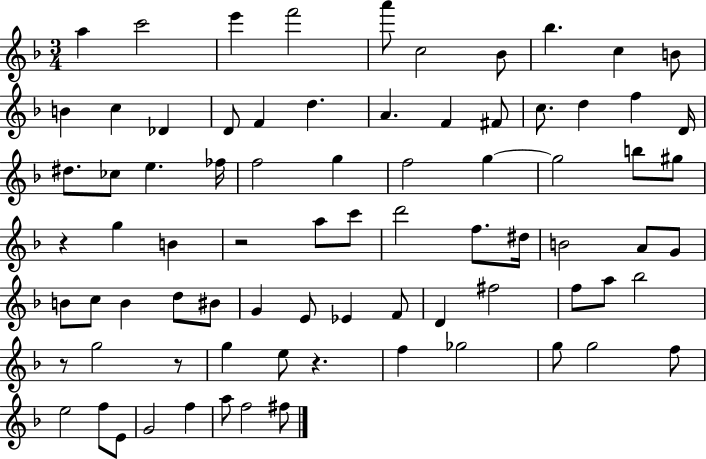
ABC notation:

X:1
T:
M:3/4
L:1/8
K:F
a2 c'4 | e'2 f'4 | a' c4 B | b3 c2 =B |
=B2 c2 _D2 | D F2 d3 | A3 F2 ^F | c3/2 d2 f2 D/2 |
^d3/2 _c e3 _f/2 | f4 g2 | f4 g2- | g4 =b ^g |
z2 g2 =B2 | z4 a c' | d'4 f3/2 ^d/2 | =B4 A G |
=B c =B2 d ^B | G2 E _E2 F | D2 ^f4 | f a b4 |
z g4 z | g2 e z3 | f2 _g4 | g g4 f |
e4 f E | G4 f2 | a f4 ^f |]